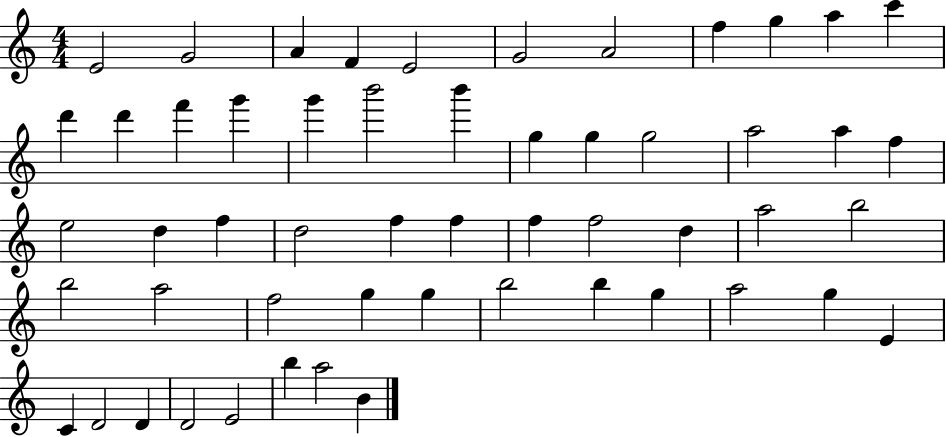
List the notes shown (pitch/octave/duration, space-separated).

E4/h G4/h A4/q F4/q E4/h G4/h A4/h F5/q G5/q A5/q C6/q D6/q D6/q F6/q G6/q G6/q B6/h B6/q G5/q G5/q G5/h A5/h A5/q F5/q E5/h D5/q F5/q D5/h F5/q F5/q F5/q F5/h D5/q A5/h B5/h B5/h A5/h F5/h G5/q G5/q B5/h B5/q G5/q A5/h G5/q E4/q C4/q D4/h D4/q D4/h E4/h B5/q A5/h B4/q